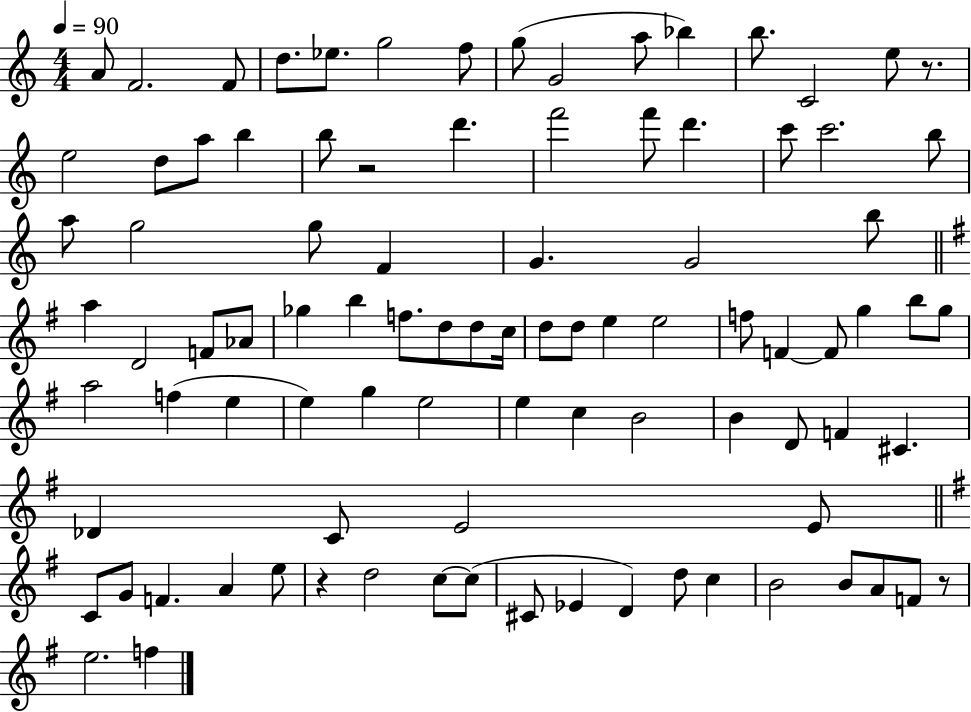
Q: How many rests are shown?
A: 4